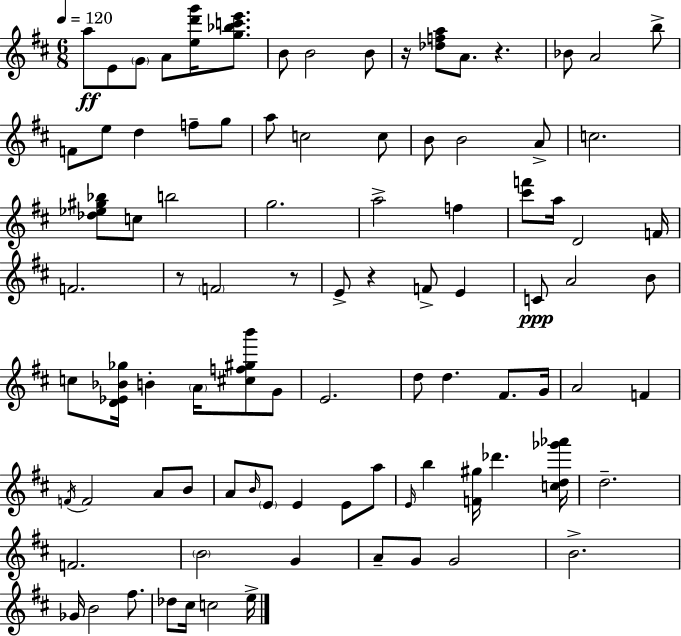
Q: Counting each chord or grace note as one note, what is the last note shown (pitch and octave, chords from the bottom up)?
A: E5